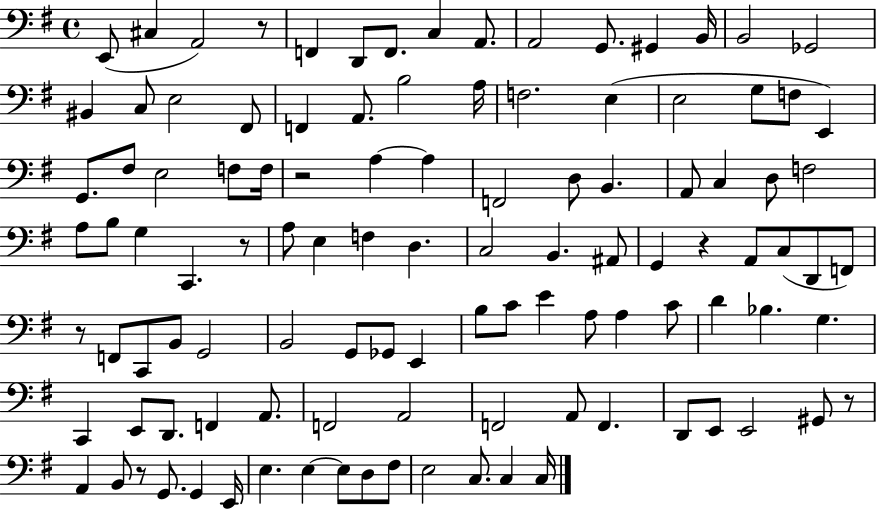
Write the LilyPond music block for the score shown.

{
  \clef bass
  \time 4/4
  \defaultTimeSignature
  \key g \major
  e,8( cis4 a,2) r8 | f,4 d,8 f,8. c4 a,8. | a,2 g,8. gis,4 b,16 | b,2 ges,2 | \break bis,4 c8 e2 fis,8 | f,4 a,8. b2 a16 | f2. e4( | e2 g8 f8 e,4) | \break g,8. fis8 e2 f8 f16 | r2 a4~ a4 | f,2 d8 b,4. | a,8 c4 d8 f2 | \break a8 b8 g4 c,4. r8 | a8 e4 f4 d4. | c2 b,4. ais,8 | g,4 r4 a,8 c8( d,8 f,8) | \break r8 f,8 c,8 b,8 g,2 | b,2 g,8 ges,8 e,4 | b8 c'8 e'4 a8 a4 c'8 | d'4 bes4. g4. | \break c,4 e,8 d,8. f,4 a,8. | f,2 a,2 | f,2 a,8 f,4. | d,8 e,8 e,2 gis,8 r8 | \break a,4 b,8 r8 g,8. g,4 e,16 | e4. e4~ e8 d8 fis8 | e2 c8. c4 c16 | \bar "|."
}